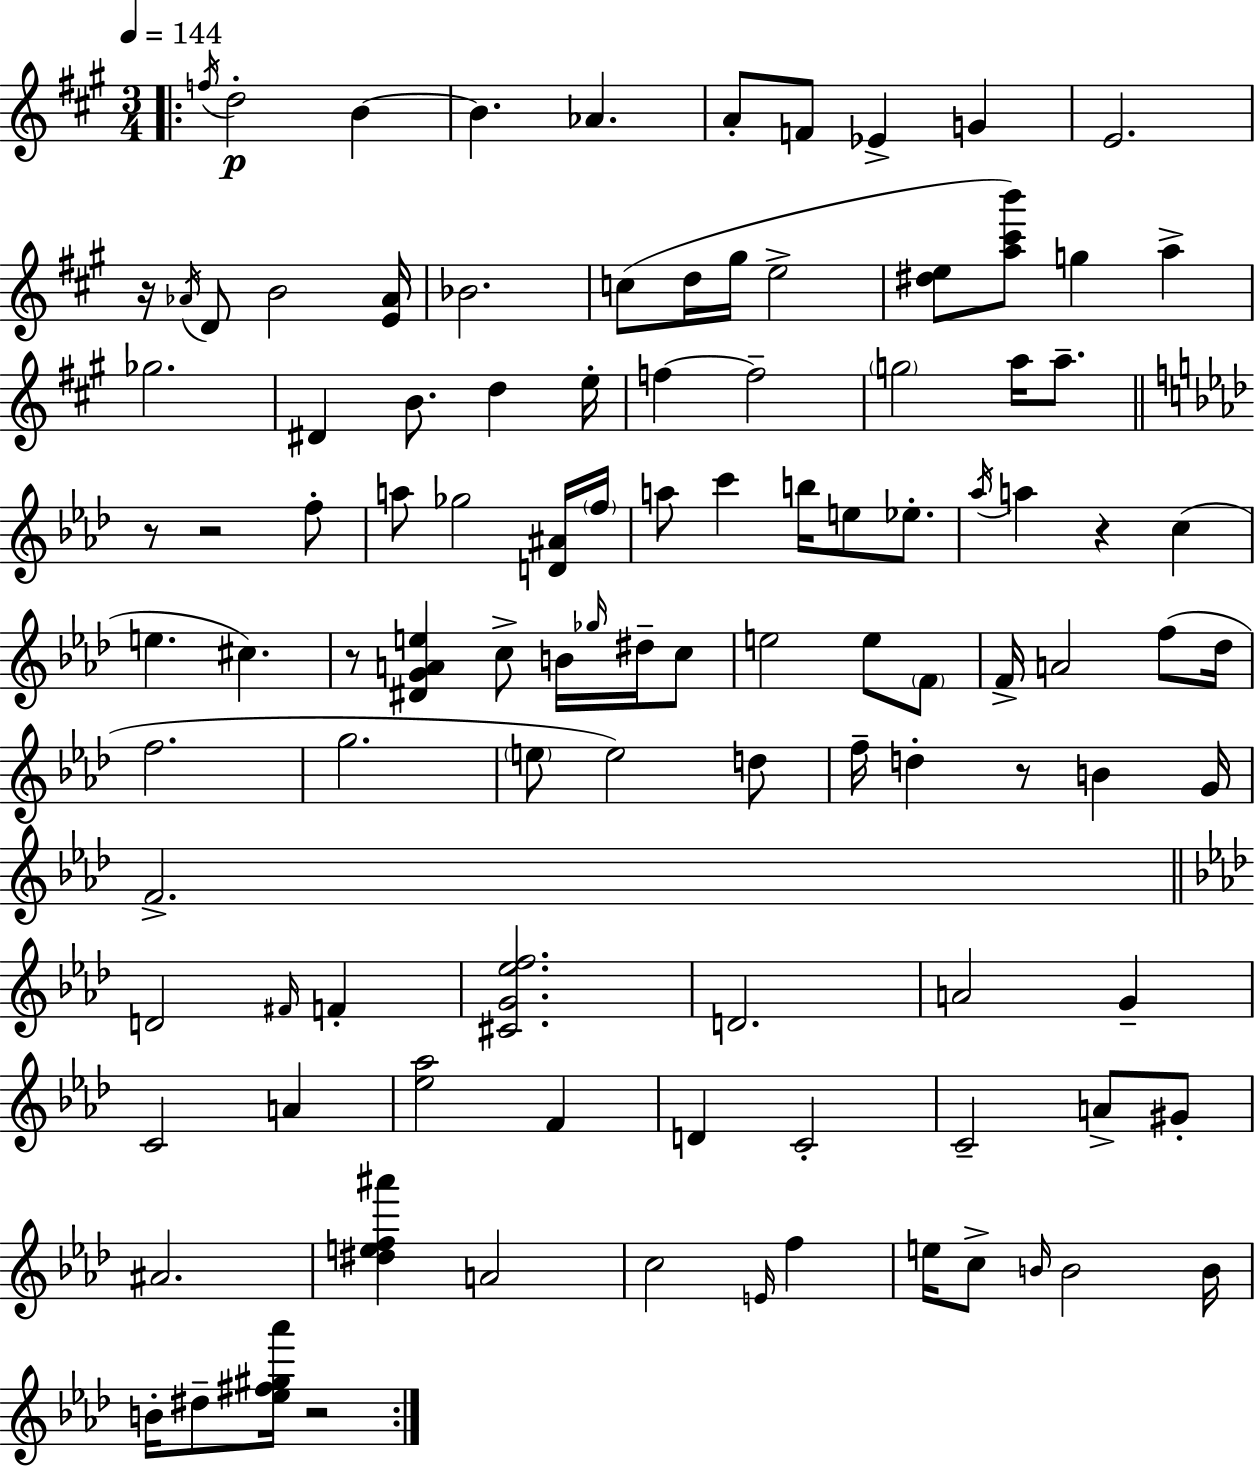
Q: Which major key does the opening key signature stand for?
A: A major